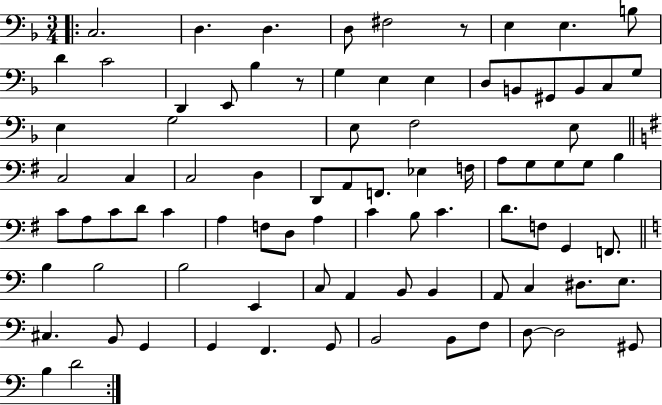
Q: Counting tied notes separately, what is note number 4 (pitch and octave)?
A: D3